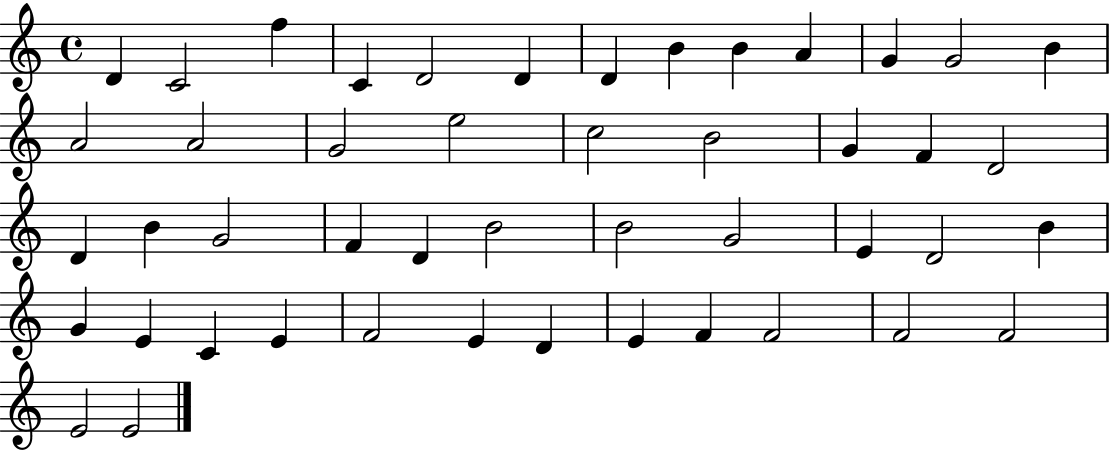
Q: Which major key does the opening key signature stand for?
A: C major